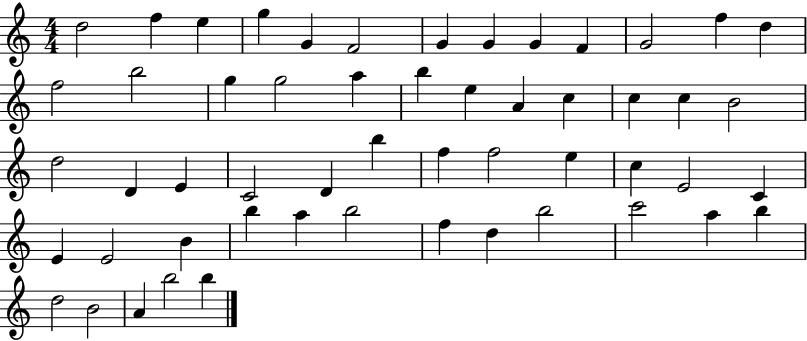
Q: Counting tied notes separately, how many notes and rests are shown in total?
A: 54